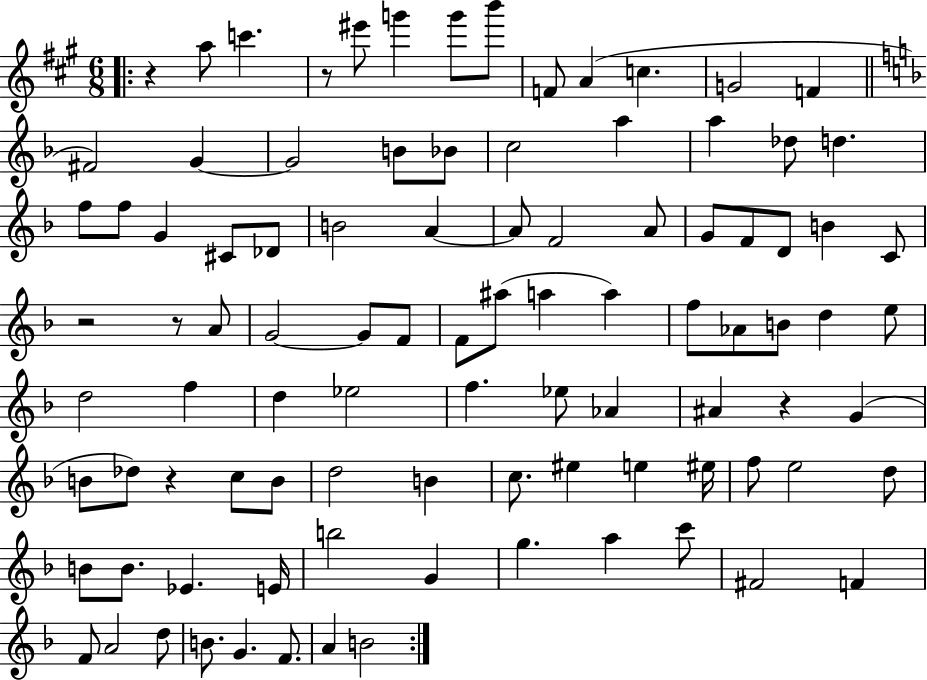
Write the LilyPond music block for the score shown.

{
  \clef treble
  \numericTimeSignature
  \time 6/8
  \key a \major
  \repeat volta 2 { \bar ".|:" r4 a''8 c'''4. | r8 eis'''8 g'''4 g'''8 b'''8 | f'8 a'4( c''4. | g'2 f'4 | \break \bar "||" \break \key f \major fis'2) g'4~ | g'2 b'8 bes'8 | c''2 a''4 | a''4 des''8 d''4. | \break f''8 f''8 g'4 cis'8 des'8 | b'2 a'4~ | a'8 f'2 a'8 | g'8 f'8 d'8 b'4 c'8 | \break r2 r8 a'8 | g'2~ g'8 f'8 | f'8 ais''8( a''4 a''4) | f''8 aes'8 b'8 d''4 e''8 | \break d''2 f''4 | d''4 ees''2 | f''4. ees''8 aes'4 | ais'4 r4 g'4( | \break b'8 des''8) r4 c''8 b'8 | d''2 b'4 | c''8. eis''4 e''4 eis''16 | f''8 e''2 d''8 | \break b'8 b'8. ees'4. e'16 | b''2 g'4 | g''4. a''4 c'''8 | fis'2 f'4 | \break f'8 a'2 d''8 | b'8. g'4. f'8. | a'4 b'2 | }
}